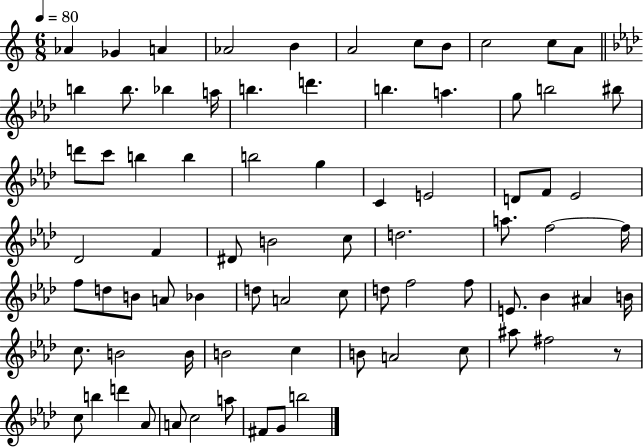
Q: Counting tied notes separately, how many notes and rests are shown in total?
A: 78